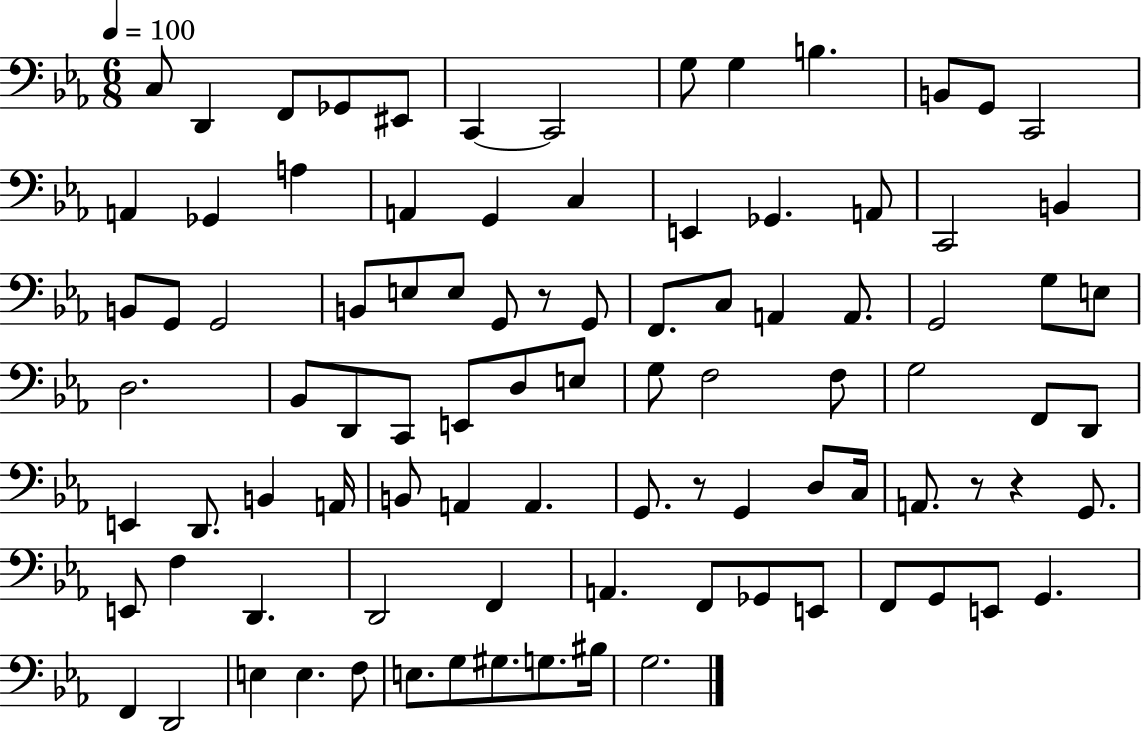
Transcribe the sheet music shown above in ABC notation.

X:1
T:
M:6/8
L:1/8
Q:1/4=100
K:Eb clef=bass
C, D,,2 F,, _G,, ^E,, | C,,2- C,,4 | G, G,2 =B,3 | =B,, G,, C,,4 |
=A,,2 _G,,2 =A,2 | =A,,2 G,,2 C,2 | =E,,2 _G,,3 =A,, | C,,4 =B,,2 |
=B,, G,, G,,4 | =B,, =E, =E, G,, z G,, | F,,3/2 C, =A,,2 =A,,3/2 | G,,4 G, =E, |
D,6 | B,, D,, C,, =E,, D, =E, | G, F,4 F, | G,4 F,, D,, |
=E,,2 D,,3/2 =B,,2 =A,,/2 | =B,, =A,,2 =A,,3 | G,,3/2 z G,,2 D, C,/2 | =A,,3/2 z z2 G,,3/2 |
=E,, F,2 D,,3 | D,,4 F,,2 | =A,,3 F,, _G,, =E,, | F,, G,, =E,, G,,3 |
F,,2 D,,4 | =E,2 =E,3 F, | =E,3/2 G, ^G,3/2 =G,3/2 ^B,/2 | G,6 |]